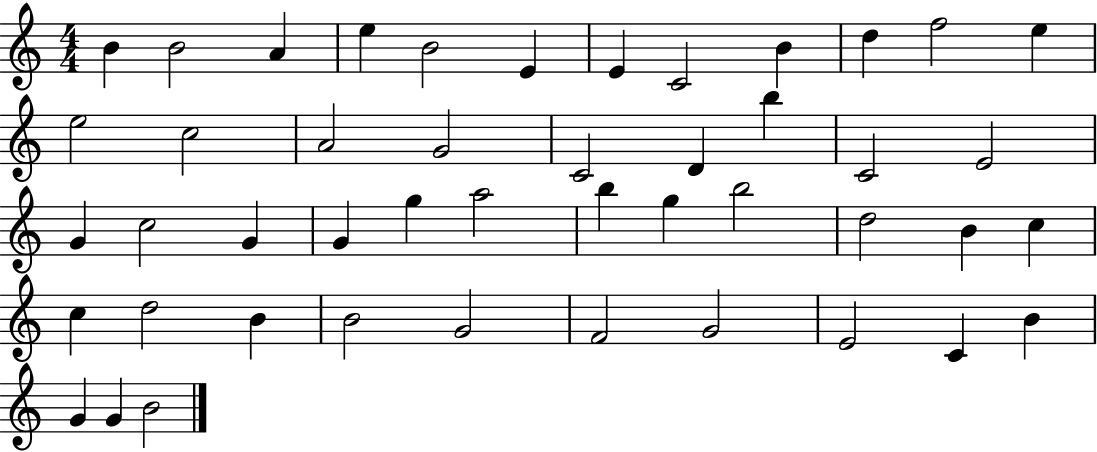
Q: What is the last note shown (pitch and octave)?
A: B4